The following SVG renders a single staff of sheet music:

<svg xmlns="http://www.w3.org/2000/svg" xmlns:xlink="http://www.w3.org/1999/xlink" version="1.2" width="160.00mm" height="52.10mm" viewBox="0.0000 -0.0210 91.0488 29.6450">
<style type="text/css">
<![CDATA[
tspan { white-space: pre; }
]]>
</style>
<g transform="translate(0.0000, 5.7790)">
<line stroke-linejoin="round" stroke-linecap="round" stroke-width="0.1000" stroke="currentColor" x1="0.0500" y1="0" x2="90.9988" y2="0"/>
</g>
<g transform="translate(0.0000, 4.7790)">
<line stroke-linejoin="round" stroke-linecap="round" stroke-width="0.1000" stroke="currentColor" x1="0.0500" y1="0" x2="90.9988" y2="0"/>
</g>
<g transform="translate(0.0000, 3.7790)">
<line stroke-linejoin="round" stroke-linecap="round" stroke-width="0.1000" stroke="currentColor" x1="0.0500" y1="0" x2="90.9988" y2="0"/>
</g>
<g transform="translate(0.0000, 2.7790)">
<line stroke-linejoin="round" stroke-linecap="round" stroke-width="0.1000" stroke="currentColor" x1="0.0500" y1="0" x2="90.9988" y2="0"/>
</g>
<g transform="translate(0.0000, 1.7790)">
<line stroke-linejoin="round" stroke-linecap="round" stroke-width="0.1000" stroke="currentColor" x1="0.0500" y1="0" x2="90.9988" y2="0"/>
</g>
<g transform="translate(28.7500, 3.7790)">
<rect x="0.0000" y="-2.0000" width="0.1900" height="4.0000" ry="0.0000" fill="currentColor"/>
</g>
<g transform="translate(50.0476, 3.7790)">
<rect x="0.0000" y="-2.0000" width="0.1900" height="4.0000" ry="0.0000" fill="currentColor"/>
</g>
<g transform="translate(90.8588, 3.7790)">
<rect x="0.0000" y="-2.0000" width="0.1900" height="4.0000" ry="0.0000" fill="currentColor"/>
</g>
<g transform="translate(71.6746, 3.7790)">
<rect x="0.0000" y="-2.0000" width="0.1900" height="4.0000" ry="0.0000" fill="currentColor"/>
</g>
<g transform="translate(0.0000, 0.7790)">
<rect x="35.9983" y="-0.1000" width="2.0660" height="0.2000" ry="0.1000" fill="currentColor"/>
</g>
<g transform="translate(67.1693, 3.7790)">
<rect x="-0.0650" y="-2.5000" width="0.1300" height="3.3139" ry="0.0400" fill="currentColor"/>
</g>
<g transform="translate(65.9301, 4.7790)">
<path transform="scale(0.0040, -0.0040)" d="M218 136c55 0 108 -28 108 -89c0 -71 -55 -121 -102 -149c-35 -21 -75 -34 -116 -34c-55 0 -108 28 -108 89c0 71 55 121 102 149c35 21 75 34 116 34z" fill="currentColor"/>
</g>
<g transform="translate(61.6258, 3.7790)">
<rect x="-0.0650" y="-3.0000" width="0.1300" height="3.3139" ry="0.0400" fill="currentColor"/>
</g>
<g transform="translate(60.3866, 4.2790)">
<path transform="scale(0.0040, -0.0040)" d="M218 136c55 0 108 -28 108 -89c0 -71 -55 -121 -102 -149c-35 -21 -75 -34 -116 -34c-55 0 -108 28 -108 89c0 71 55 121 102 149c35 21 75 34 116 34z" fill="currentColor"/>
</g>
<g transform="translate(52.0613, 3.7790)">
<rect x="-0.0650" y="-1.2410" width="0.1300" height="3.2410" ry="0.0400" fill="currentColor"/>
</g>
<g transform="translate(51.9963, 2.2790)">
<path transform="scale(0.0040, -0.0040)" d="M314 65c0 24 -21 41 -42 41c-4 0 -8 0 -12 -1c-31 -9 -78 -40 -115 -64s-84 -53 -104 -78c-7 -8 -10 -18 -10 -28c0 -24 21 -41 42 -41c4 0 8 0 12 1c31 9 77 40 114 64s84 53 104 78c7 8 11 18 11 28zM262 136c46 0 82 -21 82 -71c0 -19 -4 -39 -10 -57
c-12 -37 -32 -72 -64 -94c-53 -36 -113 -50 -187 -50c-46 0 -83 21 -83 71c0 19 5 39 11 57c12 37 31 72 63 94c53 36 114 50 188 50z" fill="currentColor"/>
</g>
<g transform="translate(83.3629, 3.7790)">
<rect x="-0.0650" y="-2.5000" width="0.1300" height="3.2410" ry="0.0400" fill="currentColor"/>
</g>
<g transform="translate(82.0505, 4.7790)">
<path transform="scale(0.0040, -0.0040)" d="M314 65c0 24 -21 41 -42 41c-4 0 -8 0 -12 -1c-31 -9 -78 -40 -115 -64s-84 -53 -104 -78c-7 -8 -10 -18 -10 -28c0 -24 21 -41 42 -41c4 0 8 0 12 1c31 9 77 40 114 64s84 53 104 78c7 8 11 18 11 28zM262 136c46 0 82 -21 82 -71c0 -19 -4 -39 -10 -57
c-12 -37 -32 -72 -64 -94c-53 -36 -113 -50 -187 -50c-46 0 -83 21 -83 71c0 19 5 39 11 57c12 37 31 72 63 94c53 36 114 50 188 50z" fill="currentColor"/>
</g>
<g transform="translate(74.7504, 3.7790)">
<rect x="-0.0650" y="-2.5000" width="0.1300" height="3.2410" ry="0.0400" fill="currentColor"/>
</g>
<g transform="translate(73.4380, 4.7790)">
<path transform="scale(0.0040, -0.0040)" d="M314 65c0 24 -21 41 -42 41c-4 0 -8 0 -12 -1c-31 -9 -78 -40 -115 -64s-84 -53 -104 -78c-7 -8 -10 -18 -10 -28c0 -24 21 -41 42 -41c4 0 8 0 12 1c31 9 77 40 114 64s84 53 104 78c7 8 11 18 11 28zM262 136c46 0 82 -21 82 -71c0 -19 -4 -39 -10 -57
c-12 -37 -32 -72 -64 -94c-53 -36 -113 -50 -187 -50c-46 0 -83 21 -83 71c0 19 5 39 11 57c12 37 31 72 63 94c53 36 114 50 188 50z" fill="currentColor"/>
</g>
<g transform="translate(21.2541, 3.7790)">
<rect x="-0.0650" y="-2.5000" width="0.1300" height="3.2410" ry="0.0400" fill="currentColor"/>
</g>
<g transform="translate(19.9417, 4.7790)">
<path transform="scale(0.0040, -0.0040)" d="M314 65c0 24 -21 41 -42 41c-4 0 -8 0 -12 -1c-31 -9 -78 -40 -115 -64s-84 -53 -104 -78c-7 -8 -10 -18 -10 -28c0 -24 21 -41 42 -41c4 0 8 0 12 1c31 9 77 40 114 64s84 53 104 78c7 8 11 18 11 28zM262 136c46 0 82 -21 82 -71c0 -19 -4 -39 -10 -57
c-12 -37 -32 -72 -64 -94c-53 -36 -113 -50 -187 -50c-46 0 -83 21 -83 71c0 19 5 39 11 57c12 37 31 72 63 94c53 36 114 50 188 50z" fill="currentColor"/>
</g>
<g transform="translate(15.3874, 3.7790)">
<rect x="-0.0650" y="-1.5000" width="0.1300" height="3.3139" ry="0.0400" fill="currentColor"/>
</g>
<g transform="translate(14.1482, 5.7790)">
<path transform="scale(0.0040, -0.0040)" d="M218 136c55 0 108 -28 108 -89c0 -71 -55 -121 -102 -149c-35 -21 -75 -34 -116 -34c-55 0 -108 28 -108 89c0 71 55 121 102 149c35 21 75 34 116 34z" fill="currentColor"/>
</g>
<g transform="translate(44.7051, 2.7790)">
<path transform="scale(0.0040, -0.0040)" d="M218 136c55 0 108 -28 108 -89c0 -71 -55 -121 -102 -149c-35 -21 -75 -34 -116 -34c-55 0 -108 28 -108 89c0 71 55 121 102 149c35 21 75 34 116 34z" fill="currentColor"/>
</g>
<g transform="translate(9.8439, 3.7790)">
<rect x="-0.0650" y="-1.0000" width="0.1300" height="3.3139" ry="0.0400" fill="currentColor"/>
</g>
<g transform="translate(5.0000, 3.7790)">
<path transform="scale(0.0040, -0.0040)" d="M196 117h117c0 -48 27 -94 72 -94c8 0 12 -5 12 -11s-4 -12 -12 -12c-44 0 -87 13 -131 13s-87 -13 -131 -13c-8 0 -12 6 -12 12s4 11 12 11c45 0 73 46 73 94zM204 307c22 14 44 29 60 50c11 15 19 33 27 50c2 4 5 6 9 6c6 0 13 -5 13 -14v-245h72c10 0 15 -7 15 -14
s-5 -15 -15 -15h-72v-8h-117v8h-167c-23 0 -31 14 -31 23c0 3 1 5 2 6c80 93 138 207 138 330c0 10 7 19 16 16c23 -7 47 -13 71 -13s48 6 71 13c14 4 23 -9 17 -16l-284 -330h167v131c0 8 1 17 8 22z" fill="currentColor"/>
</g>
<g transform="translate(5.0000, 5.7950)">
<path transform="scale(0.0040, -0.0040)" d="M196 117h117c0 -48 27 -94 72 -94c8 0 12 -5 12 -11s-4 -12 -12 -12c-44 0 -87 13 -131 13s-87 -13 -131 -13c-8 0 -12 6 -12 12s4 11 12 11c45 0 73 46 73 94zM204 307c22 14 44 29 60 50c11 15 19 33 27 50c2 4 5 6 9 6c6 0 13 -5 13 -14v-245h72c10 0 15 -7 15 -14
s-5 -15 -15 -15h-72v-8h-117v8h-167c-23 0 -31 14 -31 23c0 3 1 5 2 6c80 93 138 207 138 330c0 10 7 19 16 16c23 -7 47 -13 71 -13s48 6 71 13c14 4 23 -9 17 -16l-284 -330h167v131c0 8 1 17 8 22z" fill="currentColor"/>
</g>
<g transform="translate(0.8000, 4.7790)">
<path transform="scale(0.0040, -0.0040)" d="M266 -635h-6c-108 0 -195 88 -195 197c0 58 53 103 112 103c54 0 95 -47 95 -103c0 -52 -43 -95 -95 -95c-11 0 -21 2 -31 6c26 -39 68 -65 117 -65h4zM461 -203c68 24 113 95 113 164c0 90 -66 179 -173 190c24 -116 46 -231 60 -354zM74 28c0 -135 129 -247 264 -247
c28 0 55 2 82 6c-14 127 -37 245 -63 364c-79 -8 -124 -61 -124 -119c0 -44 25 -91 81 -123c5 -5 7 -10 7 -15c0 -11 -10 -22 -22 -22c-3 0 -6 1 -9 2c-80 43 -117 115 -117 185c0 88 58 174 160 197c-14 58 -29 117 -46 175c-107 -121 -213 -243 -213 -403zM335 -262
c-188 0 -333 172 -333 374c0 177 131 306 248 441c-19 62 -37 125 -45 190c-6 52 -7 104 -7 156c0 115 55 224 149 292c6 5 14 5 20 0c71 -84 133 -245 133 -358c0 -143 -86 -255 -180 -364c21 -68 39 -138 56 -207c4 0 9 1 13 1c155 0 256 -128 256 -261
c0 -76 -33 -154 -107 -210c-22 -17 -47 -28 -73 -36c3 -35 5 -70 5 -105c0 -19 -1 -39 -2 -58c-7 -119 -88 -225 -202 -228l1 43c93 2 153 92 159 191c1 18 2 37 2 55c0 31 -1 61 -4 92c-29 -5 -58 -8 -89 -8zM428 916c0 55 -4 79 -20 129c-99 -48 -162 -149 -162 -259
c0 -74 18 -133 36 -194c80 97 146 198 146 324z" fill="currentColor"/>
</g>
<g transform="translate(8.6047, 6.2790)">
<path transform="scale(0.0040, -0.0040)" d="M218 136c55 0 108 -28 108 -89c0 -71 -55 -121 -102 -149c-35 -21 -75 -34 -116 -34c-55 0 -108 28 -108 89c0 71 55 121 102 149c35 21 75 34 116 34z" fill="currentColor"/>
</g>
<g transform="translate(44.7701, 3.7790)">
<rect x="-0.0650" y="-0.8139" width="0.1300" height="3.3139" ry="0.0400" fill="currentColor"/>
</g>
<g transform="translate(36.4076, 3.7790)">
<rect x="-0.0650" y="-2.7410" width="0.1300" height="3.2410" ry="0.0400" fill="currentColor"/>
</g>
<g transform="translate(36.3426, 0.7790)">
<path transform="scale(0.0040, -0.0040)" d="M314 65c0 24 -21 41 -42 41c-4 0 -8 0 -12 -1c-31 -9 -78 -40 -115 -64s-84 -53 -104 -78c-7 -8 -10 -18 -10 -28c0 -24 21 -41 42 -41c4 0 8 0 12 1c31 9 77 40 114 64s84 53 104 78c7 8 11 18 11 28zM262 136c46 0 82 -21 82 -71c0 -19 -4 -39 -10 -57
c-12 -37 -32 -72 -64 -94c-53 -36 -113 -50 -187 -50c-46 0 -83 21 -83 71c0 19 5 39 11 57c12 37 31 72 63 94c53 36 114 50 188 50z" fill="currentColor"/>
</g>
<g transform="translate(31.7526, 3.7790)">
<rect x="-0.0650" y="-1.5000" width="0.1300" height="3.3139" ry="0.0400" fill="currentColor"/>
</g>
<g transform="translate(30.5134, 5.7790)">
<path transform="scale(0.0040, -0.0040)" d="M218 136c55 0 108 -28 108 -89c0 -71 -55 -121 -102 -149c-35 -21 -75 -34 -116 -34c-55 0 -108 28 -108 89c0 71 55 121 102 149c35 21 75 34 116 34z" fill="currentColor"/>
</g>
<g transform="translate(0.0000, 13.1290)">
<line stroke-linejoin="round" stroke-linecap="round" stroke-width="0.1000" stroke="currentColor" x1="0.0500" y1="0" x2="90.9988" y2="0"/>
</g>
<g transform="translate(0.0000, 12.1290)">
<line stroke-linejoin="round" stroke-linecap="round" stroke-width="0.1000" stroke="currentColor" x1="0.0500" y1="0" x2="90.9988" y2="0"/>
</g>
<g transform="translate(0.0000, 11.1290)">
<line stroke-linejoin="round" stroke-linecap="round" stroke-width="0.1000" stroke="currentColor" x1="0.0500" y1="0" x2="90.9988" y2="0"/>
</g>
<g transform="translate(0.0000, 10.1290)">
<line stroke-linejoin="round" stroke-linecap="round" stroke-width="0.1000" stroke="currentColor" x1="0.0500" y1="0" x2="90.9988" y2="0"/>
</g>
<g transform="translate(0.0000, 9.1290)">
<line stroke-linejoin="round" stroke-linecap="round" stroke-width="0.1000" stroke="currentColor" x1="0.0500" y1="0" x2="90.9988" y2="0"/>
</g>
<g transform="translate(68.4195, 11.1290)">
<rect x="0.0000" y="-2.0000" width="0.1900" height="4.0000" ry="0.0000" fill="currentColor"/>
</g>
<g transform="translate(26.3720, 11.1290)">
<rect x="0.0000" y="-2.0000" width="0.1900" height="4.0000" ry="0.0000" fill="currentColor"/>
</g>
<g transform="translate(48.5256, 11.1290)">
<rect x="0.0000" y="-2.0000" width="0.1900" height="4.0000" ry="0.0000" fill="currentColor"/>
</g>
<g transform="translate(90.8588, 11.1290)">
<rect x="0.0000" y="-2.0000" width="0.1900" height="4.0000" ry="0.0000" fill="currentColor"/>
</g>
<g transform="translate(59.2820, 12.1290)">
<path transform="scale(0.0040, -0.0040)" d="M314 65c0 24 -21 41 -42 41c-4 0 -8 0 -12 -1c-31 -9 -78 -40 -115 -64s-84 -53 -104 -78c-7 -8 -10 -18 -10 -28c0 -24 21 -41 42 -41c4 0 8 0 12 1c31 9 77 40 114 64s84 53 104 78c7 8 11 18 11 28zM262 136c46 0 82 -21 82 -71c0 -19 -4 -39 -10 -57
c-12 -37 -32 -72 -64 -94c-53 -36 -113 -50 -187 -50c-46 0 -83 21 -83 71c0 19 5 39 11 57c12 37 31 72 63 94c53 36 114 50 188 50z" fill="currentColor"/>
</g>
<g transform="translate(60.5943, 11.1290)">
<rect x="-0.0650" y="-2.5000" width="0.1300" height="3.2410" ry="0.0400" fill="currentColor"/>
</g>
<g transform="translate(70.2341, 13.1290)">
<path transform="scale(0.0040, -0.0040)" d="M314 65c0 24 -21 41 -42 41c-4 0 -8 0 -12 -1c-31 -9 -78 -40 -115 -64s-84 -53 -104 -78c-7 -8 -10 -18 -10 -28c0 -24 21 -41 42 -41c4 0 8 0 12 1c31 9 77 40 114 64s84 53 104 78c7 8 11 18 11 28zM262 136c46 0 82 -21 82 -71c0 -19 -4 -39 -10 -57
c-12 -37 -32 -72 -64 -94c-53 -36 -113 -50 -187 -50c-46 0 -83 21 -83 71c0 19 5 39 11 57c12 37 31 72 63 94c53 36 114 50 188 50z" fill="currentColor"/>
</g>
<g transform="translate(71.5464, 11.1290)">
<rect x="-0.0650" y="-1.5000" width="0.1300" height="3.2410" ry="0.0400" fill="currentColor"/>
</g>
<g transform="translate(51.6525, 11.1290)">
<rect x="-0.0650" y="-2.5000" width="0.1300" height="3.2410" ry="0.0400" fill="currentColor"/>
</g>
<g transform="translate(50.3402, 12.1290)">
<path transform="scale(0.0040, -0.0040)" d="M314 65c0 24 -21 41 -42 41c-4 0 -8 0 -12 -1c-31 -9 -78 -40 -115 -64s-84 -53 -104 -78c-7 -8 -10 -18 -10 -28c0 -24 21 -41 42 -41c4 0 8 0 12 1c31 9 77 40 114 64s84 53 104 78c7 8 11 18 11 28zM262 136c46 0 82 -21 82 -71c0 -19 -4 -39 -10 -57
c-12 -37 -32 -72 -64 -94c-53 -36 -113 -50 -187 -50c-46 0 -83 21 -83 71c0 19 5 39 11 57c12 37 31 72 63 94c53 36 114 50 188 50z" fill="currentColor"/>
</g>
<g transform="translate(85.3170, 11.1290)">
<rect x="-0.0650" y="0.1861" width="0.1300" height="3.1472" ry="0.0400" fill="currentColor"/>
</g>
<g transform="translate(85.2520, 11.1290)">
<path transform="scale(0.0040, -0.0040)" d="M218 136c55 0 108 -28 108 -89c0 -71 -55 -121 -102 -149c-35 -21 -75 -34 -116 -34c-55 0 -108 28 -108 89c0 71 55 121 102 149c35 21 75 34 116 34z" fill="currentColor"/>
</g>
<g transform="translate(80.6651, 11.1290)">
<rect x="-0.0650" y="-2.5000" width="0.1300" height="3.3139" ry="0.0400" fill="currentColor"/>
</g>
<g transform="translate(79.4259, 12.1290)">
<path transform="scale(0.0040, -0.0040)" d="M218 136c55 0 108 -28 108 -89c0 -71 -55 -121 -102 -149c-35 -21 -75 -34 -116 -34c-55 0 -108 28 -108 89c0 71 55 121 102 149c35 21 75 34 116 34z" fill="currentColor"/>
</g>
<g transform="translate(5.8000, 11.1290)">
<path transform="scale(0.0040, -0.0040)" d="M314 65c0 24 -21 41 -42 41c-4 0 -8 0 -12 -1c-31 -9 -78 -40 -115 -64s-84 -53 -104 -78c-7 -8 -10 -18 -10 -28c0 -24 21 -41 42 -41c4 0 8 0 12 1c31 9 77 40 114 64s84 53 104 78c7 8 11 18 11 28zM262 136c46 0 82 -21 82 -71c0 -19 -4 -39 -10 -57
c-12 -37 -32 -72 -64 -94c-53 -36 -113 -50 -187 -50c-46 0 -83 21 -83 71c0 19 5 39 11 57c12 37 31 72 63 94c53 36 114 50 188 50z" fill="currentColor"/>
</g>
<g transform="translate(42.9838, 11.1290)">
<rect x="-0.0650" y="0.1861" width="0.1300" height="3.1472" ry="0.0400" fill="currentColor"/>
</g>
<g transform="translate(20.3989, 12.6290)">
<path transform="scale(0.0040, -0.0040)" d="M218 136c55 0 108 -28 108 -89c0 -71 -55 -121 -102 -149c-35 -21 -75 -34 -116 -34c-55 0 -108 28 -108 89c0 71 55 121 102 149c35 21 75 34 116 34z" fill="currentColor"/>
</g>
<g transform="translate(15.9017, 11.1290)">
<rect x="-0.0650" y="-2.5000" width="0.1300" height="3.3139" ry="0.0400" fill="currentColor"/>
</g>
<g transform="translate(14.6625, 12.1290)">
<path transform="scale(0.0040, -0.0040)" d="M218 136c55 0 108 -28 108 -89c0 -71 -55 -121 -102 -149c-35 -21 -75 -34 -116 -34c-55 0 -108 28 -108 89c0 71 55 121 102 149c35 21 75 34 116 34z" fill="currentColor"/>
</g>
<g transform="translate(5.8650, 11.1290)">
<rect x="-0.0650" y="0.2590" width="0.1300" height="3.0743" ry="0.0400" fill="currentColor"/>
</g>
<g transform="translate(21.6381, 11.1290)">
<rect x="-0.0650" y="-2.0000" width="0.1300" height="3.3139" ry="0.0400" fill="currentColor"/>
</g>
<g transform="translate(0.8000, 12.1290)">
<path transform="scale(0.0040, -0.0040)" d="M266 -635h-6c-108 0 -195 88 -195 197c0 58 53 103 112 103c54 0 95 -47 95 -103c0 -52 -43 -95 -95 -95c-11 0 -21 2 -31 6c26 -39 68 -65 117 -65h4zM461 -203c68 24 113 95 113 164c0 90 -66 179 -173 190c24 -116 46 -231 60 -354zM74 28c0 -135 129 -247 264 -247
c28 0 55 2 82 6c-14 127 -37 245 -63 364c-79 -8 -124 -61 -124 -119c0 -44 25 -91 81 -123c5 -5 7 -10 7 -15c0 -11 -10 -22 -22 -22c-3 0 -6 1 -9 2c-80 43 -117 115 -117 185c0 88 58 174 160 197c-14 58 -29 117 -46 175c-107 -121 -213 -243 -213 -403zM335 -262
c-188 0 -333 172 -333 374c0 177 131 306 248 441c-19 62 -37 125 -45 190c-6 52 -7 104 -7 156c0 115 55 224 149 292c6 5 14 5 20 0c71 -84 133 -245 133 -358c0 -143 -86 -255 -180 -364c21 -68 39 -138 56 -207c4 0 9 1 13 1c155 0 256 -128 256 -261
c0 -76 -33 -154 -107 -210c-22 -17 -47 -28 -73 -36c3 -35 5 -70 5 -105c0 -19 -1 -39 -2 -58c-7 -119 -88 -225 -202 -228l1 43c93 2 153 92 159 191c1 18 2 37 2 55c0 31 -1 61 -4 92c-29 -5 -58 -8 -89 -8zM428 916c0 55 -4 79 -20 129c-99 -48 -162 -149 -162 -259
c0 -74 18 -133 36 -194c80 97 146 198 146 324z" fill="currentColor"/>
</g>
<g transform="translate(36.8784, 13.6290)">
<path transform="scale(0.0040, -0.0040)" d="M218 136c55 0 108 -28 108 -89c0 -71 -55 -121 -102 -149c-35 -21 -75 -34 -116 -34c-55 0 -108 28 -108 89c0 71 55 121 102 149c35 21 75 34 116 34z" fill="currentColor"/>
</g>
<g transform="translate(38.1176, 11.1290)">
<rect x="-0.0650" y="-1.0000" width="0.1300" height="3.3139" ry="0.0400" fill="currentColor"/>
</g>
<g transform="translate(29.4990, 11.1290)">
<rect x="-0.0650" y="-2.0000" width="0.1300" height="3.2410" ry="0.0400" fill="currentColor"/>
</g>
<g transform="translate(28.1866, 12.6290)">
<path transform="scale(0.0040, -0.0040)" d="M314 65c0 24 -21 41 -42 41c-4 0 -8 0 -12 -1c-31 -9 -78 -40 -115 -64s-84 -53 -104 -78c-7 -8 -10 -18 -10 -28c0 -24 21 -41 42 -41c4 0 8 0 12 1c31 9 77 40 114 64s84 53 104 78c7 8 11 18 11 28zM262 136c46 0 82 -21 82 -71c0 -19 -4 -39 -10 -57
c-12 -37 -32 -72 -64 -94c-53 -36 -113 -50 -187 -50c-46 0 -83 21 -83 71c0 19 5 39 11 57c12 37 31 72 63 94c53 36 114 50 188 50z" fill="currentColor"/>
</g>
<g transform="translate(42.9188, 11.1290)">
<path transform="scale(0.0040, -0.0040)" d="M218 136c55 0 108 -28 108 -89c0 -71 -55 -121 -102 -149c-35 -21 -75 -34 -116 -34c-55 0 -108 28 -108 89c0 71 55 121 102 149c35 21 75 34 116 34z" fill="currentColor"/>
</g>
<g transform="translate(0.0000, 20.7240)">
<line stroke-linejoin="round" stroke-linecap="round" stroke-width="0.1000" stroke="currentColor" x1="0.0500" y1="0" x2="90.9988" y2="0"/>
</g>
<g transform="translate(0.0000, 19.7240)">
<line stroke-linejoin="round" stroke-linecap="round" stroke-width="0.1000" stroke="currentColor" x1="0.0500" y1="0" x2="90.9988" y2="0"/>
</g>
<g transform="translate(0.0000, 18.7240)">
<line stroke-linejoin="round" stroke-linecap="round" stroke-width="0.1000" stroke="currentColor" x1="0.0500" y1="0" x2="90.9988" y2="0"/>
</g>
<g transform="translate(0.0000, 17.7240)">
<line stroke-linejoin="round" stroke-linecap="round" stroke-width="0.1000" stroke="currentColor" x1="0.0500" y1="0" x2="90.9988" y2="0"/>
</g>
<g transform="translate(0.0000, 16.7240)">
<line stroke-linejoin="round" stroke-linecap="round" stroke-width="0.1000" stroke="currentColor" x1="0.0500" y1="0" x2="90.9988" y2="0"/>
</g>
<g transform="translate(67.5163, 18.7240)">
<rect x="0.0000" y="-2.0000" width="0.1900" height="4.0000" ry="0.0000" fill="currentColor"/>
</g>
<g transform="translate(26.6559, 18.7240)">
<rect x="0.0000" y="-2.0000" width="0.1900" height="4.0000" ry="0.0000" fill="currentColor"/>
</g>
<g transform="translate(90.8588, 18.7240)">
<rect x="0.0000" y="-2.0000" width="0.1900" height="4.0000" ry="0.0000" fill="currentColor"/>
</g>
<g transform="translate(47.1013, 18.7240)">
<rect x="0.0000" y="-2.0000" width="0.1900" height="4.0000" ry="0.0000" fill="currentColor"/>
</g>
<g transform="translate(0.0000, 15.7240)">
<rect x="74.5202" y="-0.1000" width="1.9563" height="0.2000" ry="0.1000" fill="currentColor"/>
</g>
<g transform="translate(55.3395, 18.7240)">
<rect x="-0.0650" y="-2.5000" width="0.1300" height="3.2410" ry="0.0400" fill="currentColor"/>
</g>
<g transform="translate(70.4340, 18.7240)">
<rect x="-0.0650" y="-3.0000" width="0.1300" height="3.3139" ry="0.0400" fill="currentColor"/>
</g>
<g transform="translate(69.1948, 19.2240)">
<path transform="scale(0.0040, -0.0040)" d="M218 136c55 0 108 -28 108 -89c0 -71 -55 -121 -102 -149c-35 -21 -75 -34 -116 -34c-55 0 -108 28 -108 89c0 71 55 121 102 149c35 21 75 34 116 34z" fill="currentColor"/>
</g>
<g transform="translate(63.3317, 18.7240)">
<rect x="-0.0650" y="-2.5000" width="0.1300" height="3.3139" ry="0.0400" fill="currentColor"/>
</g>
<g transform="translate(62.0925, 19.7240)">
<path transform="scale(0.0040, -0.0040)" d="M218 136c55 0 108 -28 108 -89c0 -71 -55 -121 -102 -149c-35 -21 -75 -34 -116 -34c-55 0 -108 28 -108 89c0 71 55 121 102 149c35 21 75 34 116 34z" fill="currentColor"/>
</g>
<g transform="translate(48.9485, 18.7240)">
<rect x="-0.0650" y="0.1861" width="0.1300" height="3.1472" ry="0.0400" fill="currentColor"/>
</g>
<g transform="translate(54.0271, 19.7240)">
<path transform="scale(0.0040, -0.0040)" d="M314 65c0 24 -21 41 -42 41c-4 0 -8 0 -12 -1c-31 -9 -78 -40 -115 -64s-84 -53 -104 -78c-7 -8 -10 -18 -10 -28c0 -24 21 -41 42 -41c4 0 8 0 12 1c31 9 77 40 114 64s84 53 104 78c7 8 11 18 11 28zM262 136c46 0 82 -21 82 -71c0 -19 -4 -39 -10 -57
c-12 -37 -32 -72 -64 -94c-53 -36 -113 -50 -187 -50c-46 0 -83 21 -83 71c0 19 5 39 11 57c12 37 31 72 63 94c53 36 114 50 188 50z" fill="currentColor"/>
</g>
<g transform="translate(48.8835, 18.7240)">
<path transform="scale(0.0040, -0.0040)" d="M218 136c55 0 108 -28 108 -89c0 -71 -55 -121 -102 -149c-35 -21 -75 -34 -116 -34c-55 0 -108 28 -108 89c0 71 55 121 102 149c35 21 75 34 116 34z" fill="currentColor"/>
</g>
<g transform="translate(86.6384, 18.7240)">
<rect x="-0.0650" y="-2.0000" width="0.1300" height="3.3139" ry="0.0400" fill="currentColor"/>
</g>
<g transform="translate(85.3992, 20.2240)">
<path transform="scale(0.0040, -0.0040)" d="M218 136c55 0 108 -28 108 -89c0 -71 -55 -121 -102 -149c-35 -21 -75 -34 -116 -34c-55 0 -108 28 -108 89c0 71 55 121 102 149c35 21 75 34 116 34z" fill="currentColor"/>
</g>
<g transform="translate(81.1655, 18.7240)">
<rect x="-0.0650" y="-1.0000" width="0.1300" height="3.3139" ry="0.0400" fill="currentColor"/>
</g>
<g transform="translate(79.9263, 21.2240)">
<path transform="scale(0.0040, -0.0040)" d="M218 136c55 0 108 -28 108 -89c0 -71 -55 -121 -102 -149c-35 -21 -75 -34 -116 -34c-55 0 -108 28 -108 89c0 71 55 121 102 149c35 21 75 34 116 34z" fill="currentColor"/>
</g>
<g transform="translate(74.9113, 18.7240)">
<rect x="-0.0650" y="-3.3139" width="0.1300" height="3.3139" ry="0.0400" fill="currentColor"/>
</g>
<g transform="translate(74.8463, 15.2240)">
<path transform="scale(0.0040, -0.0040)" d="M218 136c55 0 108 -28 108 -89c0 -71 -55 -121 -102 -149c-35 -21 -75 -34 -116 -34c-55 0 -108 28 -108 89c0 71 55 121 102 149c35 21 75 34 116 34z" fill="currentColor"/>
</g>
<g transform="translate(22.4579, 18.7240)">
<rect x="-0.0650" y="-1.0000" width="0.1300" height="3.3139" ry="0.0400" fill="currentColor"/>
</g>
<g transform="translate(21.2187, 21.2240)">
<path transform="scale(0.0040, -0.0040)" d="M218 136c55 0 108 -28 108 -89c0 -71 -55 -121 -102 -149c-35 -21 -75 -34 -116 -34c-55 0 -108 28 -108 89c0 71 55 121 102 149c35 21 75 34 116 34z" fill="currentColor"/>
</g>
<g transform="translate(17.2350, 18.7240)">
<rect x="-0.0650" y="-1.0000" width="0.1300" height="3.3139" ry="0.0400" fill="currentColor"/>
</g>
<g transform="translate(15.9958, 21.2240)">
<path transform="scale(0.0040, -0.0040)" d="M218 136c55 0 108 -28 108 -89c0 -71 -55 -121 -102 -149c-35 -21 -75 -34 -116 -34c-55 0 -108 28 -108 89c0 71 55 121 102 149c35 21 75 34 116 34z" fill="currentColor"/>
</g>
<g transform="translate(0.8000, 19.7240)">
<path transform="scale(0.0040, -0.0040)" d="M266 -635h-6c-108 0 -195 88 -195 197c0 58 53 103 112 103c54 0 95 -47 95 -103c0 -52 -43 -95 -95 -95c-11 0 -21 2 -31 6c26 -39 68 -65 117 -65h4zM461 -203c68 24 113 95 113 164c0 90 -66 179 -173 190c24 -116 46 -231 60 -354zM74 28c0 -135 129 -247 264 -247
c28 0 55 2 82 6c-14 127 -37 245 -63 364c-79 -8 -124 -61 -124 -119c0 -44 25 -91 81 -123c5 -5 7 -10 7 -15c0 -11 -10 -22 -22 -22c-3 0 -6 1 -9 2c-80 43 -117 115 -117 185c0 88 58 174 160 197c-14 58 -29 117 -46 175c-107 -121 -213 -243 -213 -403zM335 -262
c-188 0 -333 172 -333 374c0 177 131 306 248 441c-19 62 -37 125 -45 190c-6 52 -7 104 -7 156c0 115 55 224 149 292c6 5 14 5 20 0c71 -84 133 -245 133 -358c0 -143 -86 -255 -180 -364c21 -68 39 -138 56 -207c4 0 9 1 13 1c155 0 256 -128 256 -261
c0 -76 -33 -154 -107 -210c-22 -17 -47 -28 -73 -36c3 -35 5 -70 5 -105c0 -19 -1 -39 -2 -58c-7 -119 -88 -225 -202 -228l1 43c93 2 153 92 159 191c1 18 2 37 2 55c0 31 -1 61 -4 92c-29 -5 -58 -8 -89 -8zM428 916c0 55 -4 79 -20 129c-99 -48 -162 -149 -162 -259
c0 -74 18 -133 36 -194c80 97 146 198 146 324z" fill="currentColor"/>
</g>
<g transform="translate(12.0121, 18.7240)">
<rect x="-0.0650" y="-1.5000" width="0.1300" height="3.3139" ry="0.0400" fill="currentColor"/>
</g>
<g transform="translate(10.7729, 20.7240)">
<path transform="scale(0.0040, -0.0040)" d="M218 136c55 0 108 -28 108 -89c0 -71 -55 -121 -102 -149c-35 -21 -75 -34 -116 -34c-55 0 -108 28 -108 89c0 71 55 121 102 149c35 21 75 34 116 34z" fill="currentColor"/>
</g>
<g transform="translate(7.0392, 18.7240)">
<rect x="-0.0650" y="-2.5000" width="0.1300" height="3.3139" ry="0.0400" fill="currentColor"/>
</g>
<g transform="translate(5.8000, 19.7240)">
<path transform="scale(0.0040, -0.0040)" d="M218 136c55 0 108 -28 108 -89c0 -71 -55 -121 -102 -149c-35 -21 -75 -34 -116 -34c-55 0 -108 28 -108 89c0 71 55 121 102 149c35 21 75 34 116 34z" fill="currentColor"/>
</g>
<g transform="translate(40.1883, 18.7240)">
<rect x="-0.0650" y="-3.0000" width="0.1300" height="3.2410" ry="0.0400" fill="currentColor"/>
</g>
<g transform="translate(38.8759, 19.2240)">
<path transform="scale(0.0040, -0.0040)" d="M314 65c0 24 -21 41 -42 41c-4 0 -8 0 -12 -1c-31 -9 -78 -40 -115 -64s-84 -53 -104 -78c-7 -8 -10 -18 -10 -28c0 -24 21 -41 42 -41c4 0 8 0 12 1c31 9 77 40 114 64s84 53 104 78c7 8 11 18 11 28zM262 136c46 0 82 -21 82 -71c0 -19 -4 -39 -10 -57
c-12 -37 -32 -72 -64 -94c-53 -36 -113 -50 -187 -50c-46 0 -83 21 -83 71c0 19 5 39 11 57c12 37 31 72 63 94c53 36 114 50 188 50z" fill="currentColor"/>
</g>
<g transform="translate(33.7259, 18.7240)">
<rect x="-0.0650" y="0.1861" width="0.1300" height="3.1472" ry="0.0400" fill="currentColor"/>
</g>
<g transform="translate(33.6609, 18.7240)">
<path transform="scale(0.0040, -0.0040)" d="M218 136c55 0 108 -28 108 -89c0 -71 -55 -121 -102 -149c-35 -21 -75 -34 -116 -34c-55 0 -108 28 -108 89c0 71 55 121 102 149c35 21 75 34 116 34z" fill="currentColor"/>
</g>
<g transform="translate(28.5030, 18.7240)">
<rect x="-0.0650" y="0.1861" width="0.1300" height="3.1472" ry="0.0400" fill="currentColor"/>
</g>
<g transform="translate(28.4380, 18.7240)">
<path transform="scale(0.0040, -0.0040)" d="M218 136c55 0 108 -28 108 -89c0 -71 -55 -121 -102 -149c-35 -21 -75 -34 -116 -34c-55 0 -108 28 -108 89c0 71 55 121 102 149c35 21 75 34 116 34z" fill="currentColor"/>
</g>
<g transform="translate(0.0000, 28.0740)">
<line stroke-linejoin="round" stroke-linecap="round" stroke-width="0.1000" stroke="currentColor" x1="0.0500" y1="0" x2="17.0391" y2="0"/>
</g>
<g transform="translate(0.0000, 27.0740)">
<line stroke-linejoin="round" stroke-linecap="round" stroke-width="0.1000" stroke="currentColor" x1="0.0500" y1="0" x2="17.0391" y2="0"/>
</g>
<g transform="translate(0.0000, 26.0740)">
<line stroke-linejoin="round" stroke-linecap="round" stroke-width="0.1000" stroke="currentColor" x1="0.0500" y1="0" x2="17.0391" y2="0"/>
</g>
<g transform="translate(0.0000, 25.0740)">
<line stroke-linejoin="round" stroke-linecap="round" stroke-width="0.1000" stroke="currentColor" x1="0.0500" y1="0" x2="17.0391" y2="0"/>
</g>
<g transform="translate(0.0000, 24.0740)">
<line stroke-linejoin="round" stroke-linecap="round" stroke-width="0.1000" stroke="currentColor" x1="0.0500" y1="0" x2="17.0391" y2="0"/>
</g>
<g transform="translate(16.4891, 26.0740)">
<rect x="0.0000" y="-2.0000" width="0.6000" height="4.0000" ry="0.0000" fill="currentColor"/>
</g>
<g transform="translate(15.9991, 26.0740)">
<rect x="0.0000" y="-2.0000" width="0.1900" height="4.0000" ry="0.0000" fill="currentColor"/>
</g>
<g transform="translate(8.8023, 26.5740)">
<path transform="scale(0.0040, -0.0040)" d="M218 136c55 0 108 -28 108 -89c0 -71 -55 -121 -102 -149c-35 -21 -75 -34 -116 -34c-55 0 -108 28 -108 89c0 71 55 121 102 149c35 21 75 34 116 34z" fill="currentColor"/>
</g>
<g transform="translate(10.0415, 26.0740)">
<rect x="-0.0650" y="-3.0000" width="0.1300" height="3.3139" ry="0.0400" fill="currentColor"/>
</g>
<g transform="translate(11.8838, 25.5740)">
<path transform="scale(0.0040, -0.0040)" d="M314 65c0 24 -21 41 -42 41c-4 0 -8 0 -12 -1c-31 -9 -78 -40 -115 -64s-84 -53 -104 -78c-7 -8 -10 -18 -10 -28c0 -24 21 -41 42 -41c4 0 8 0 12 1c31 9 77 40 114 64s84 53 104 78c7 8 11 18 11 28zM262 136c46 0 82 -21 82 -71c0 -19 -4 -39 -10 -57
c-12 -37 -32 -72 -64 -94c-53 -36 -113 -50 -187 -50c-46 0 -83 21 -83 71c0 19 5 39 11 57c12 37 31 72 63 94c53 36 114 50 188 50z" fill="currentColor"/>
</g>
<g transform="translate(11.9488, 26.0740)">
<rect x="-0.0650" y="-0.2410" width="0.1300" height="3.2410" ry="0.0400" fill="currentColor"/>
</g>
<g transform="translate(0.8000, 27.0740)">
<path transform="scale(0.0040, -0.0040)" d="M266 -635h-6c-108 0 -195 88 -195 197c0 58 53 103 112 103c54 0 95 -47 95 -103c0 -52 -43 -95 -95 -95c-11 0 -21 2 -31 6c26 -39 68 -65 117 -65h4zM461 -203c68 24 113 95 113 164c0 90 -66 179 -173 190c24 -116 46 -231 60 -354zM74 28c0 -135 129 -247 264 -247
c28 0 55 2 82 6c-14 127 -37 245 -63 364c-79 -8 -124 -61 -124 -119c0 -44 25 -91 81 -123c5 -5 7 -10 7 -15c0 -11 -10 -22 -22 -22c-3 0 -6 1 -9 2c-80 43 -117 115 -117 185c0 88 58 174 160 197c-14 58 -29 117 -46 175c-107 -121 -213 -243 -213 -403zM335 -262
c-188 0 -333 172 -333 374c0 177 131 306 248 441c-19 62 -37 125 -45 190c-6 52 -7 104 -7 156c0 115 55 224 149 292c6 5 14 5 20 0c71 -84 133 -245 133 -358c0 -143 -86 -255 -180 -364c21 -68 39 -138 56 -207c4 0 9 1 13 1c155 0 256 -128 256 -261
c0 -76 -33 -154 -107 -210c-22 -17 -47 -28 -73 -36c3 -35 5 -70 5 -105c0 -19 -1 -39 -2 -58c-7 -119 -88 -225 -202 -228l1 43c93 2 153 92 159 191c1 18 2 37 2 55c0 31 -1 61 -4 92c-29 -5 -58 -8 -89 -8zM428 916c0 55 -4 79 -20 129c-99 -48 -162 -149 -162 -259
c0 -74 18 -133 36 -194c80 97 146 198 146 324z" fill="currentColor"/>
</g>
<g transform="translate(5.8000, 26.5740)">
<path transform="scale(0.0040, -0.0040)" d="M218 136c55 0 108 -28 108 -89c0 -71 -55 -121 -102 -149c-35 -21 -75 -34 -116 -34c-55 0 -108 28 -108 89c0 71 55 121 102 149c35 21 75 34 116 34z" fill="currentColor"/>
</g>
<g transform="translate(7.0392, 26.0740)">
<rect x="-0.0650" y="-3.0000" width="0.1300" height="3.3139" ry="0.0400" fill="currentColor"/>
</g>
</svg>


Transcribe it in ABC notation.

X:1
T:
M:4/4
L:1/8
K:C
D2 E2 G4 | E2 a4 d2 | e4 A2 G2 | G4 G4 |
B4 G2 F2 | F4 D2 B2 | G4 G4 | E4 G2 B2 |
G2 E2 D2 D2 | B2 B2 A4 | B2 G4 G2 | A2 b2 D2 F2 |
A2 A2 c4 |]